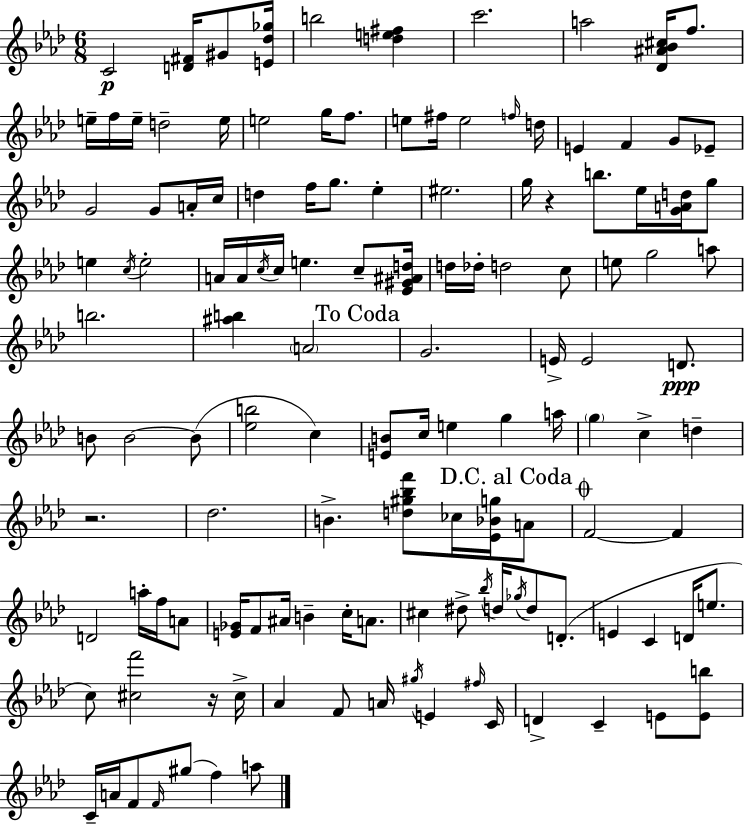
X:1
T:
M:6/8
L:1/8
K:Fm
!p!C4 [=D^F]/2 ^G [=E_d_g]/2 | =b4 [=d=e^f]2 | c'6 | =a4 [D^AB^c]/2 f3/2 |
!tenuto!=e/2 f/2 !tenuto!=e/2 !tenuto!=d4 =e/2 | =e4 g/2 f3/2 | =e ^f/2 =e4 {=f/2} =d/2 | =E2 F2 G !tenuto!_E |
G4 G .=A/2 c/2 | =d2 f/2 g3/2 .e2 | ^e6 | g/2 z2 =b3/2 e/2 [G=A=d]/2 g |
=e2 {/c/2} .=e4 | =A/2 =A/2 {/c/2} c/2 =e3 !tenuto!c [_E^G^A=d]/2 | =d/2 ._d/2 =d4 c | =e g4 =a |
=b6 | [^a=b]2 =A4 "^To Coda"| G6 | !accent!=E/2 =E4 !ppp!=D3/2 |
=B =B4- (=B | [e=b]4 c2) | [=E=B] c/2 =e2 g2 =a/2 | g2 !accent!c2 !tenuto!=d2 |
z6 | d6 | !accent!=B3 [=d^g_bf'] _c/2 [E_B=g]/2 =A "^D.C. al Coda"| !coda!F4- F2 |
=D4 .=a/2 f/2 =A | [=E_G]/2 F ^A/2 !tenuto!=B2 .c/2 =A3/2 | ^c2 !accent!^d {/b/2} =d/2 {/_g/2} =d (.=D3/2 | =E2 C2 =D/2 =e3/2 |
c) [^cf']4 z/2 !accent!^c/2 | A2 F =A/2 {/^g/2} =E2 {^f/2} C/2 | !accent!=D2 !tenuto!C2 =E [=E=b] | !tenuto!C/2 =A/2 F {F/2} (^g f2) =a |]